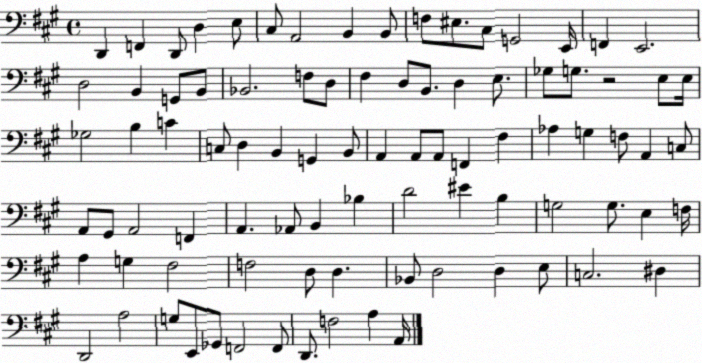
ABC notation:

X:1
T:
M:C
L:1/8
K:A clef=bass
D,,2 =F,,2 D,, D,2 E, | C, A,,4 B,,2 B,, | =F, ^E,3/2 C, =G,,4 =E,,/2 | =F,,2 E,,6 |
D,4 B,,2 =G,, B,, | _B,,6 =F, D, | F,2 D, B,,3/2 D,2 E,3/2 | _G, =G,3/2 z4 E, E,/2 |
_G,4 B,2 =C2 | =C, D,2 B,,2 =G,,2 B,, | A,,2 A,, A,, =F,,2 ^F,2 | _A,2 =G,2 =F, =A,,2 =C, |
A,, G,, A,,4 =F,,2 | A,,3 _A,, B,,2 _B,2 | D4 ^E2 B,2 | =G,4 =G,3/2 E,2 =F,/2 |
A,2 =G,2 F,4 | =F,4 D, D,3 | _B,, D,4 D,2 E, | =C,6 ^D,2 |
D,,4 A,4 | =G, E,, _G,, =F,,4 =F,, | D,,3/2 =F,4 A,2 A,,/2 |]